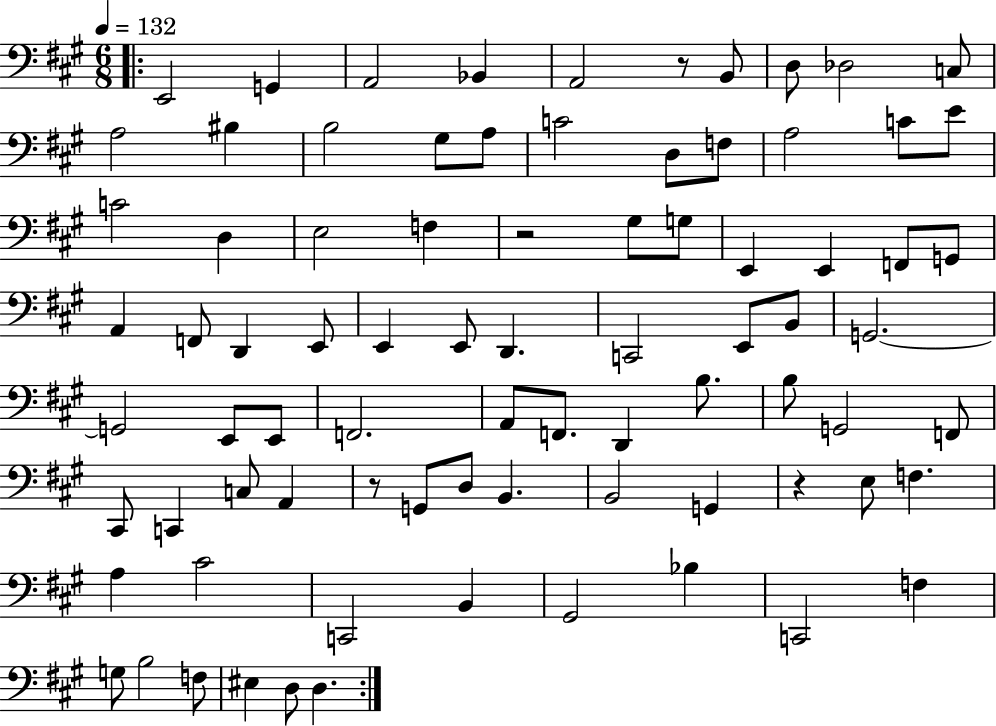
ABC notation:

X:1
T:
M:6/8
L:1/8
Q:1/4=132
K:A clef=bass
|: E,,4 =G,,2 | A,,4 _B,,2 | A,,4 z B,, | D, _D,4 =C, |
A,4 ^B,2 | B,4 G, A, | =C4 D, =F, | A,4 =C E |
=C4 D,2 | E,4 =F,2 | z4 G, =G, | E,,2 E,,2 =F,, =G,, |
A,,2 =F,, D,,2 E,, | E,,2 E,, D,,3 | =C,,4 E,, B,, | =G,,6- |
=G,,4 E,, E,, | =F,,6 | A,, =F,,3/2 D,,2 B,3/2 | B, =G,,4 =F,, |
C,, =C,,2 =C, A,,2 | z =G,, D, B,,3 | B,,4 =G,,2 | z2 E, =F,3 |
A,2 C4 | =C,,4 B,,2 | G,,4 _B,2 | =C,,4 =F,2 |
=G, B,4 =F, | ^E,2 D, D,3 :|